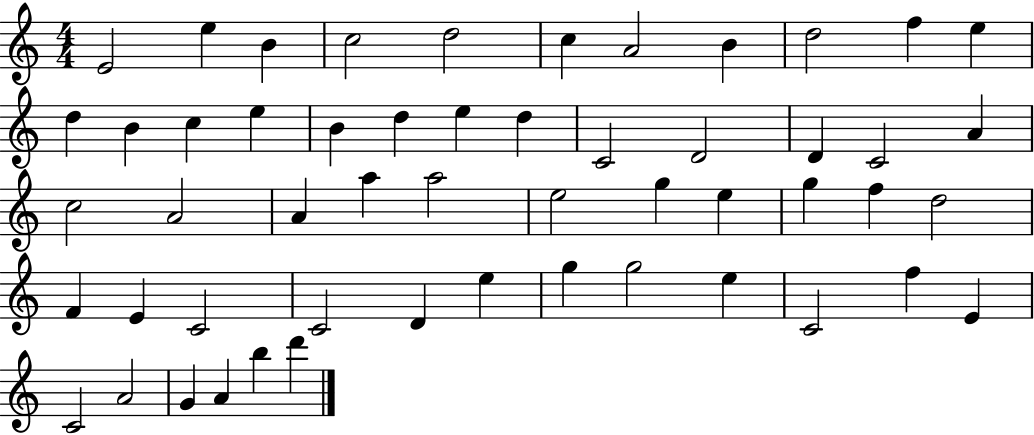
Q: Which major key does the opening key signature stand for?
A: C major